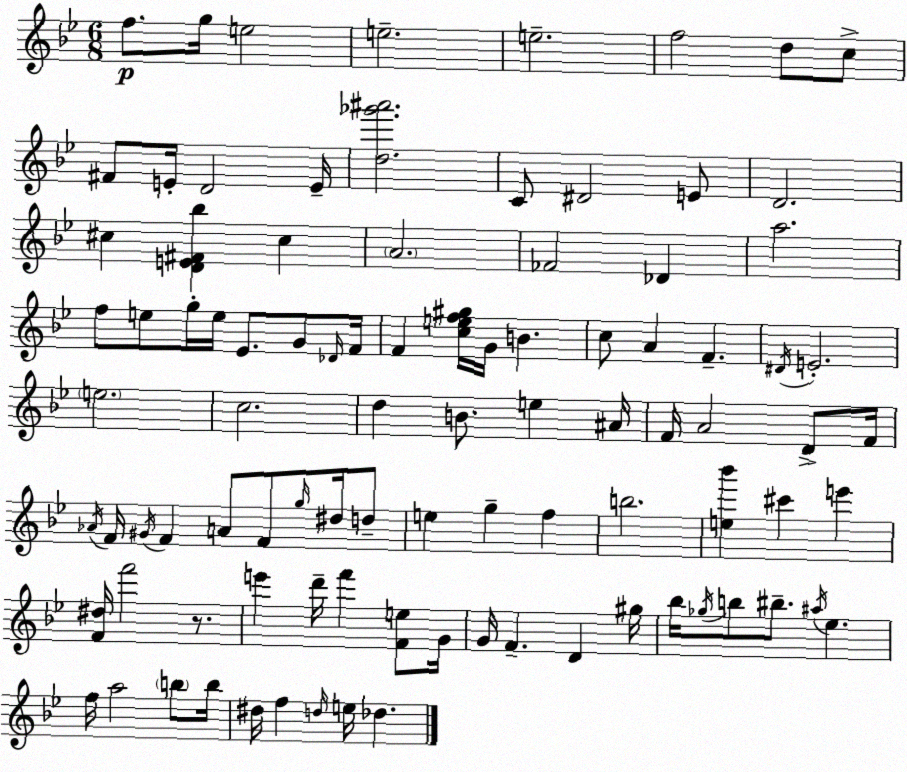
X:1
T:
M:6/8
L:1/8
K:Gm
!p!f3/2 g/2 =e4 | !tenuto!=e6 | !tenuto!=e6 | f4 d !accent!c |
^F .=E/2 D4 !tenuto!=E/2 | [d_g'^a']6 | C ^D4 =E | D6 |
^c2 [D=E^Fb]2 ^c2 | A6 | _F4 _D2 | a6 |
f =e .g/2 =e/2 _E3/2 G {_D/2} F/2 | F2 [c=ef^g]/2 =G/2 =B3 | c A2 !tenuto!F3 | {/^D/2} .=E6 |
=e6 | c6 | d2 =B3/2 =e2 ^A/2 | F/2 A4 !accent!D F/2 |
{/_A/2} F/2 {/^G/2} F2 =A F {=g/2} ^d/2 !tenuto!=d | =e2 !tenuto!g2 f2 | =b6 | [=eb']2 ^c'2 =e'2 |
[F^d]/2 f'4 z3/2 | =e'2 !tenuto!d'/2 f'2 [F=e] G/2 | G/2 !tenuto!F3 D2 ^g/2 | b/2 {/_g/2} =b !tenuto!^b3/2 {/^a/2} e3 |
f/2 a4 =b =b/2 | ^d/2 f2 {=d/2} =e/2 _d3 |]